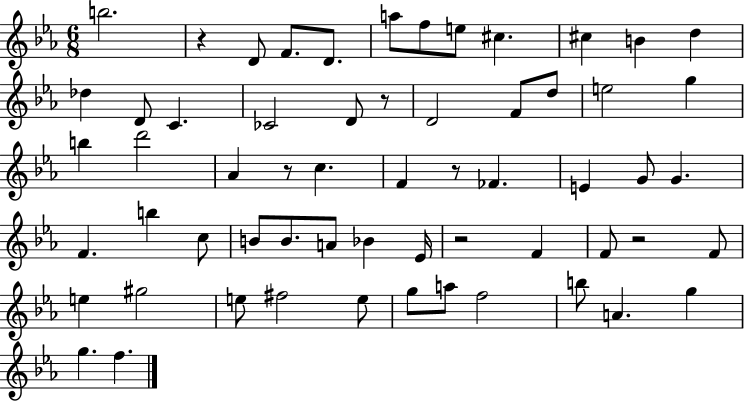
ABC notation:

X:1
T:
M:6/8
L:1/8
K:Eb
=b6 | z2 D F3/2 D3/2 | =a f =e ^c3 | ^c2 =B2 d2 |
_d2 =D C3 | _C4 D z | D4 F d | =e4 g2 |
=b2 d'4 | A2 z c3 | F2 z _F3 | =E2 G G3 |
F3 =b2 c | =B =B3/2 =A _B2 E/2 | z4 F2 | F z4 F |
=e2 ^g4 | =e ^f4 =e | g =a f4 | =b =A3 g2 |
g3 f3 |]